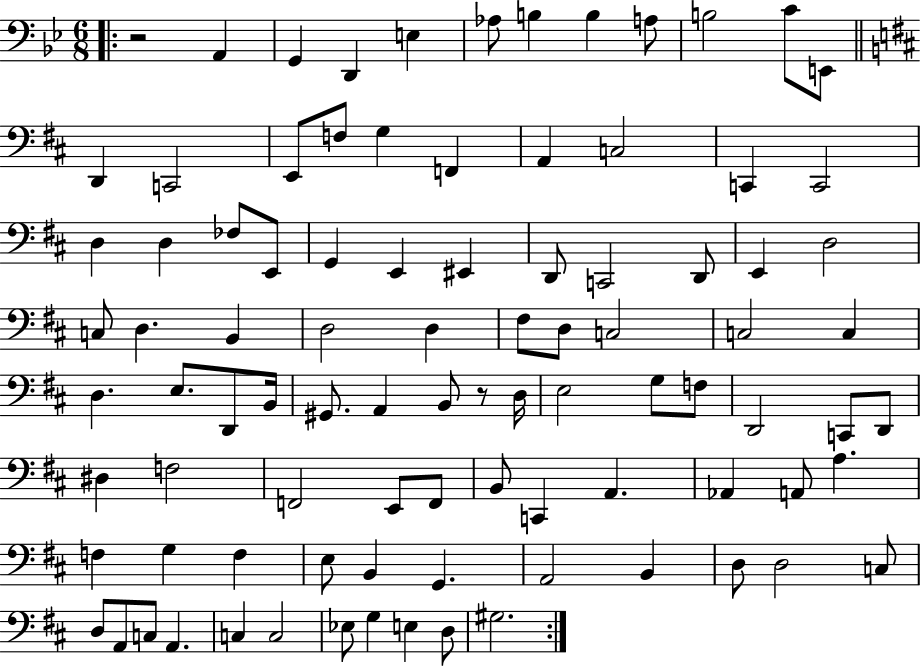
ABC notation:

X:1
T:
M:6/8
L:1/8
K:Bb clef=bass
|: z4 A,,2 | G,,2 D,,2 =E,2 | _A, =B,2 =B,2 =A, | =B,4 C =E,, ||
K:D clef=bass
D,,2 =C,,4 | E,, =F, G,2 =F,,2 | A,,2 =C,4 | =C,,2 =C,,4 |
D,2 D,2 _F, E,, | G,,2 E,,2 ^E,,2 | D,, =C,,4 D,, | E,,2 D,4 |
=C, D,3 B,,2 | D,4 D,2 | F, D, =C,4 | =C,4 =C,2 |
D,3 E,3/2 D,, B,,/2 | ^G,,3/2 A,,2 B,, z D,/2 | E,4 G, =F, | D,,4 =C,, D,, |
^D,2 =F,4 | =F,,4 E,, =F,, | B,, =C,,2 A,,3 | _A,,2 =A,, =A,3 |
=F,2 G,2 =F,2 | E, B,,2 G,,3 | A,,4 B,,2 | D, D,4 =C, |
D, A,, =C, A,,3 | =C,2 =C,4 | _E, G,2 =E,2 D, | ^G,6 :|